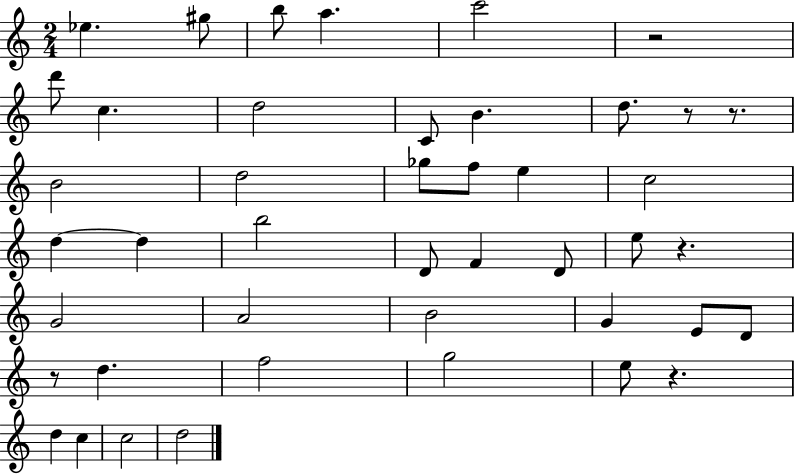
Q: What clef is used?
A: treble